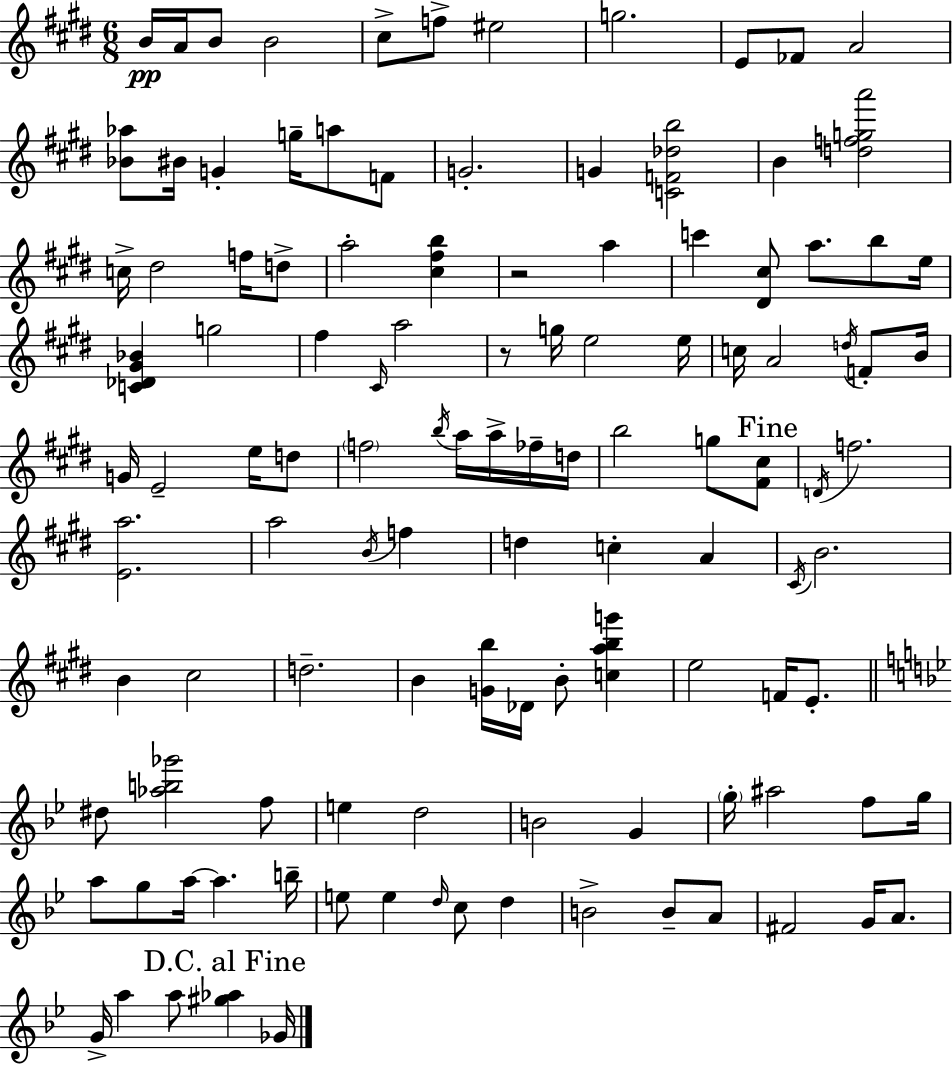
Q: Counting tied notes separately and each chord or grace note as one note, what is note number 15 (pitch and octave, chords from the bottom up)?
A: G5